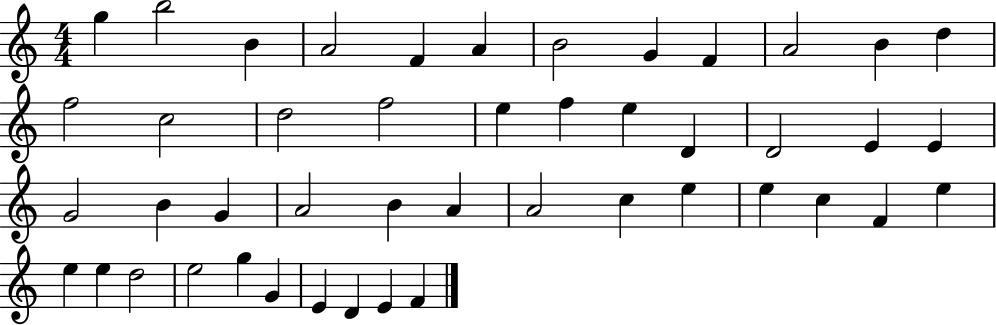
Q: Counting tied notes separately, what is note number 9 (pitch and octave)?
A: F4